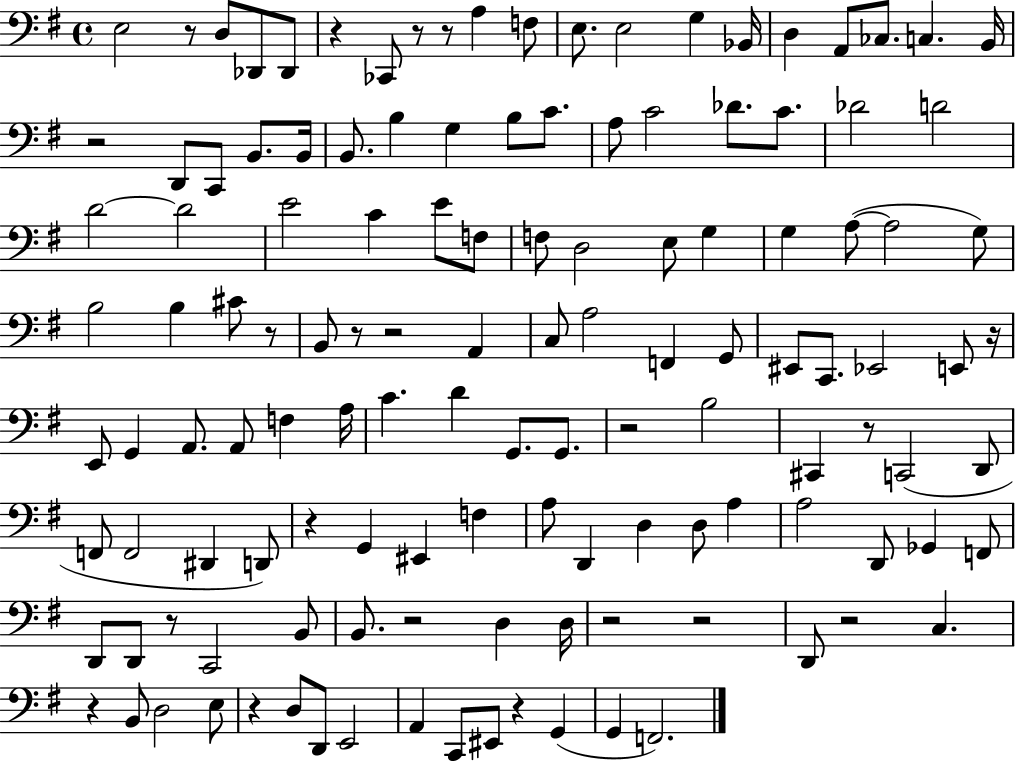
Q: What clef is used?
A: bass